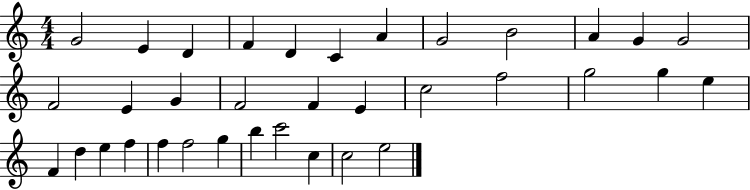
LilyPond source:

{
  \clef treble
  \numericTimeSignature
  \time 4/4
  \key c \major
  g'2 e'4 d'4 | f'4 d'4 c'4 a'4 | g'2 b'2 | a'4 g'4 g'2 | \break f'2 e'4 g'4 | f'2 f'4 e'4 | c''2 f''2 | g''2 g''4 e''4 | \break f'4 d''4 e''4 f''4 | f''4 f''2 g''4 | b''4 c'''2 c''4 | c''2 e''2 | \break \bar "|."
}